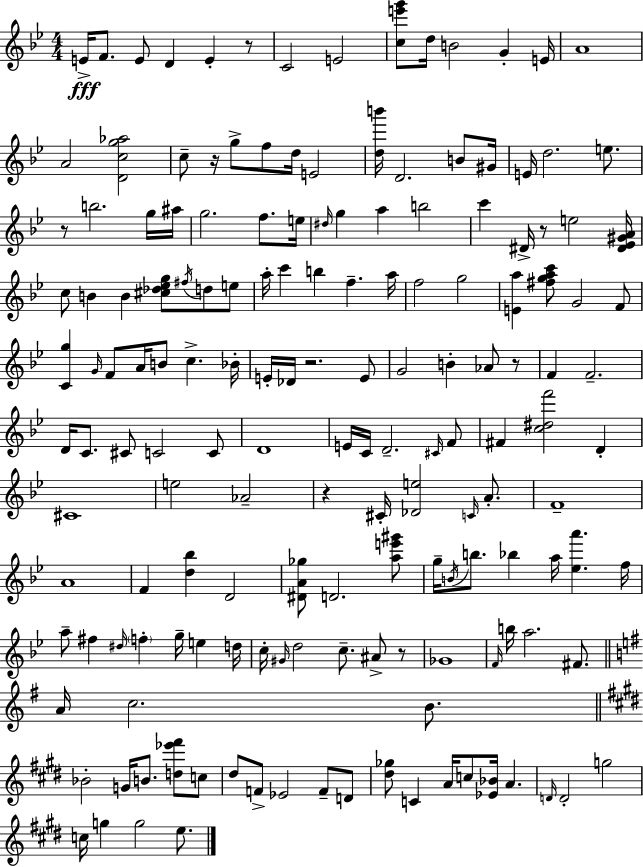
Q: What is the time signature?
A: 4/4